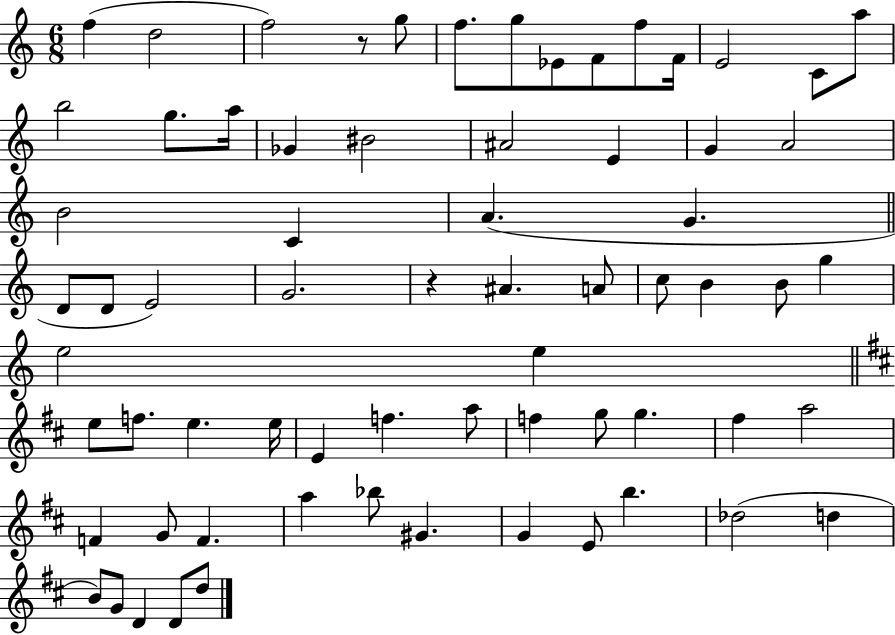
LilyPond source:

{
  \clef treble
  \numericTimeSignature
  \time 6/8
  \key c \major
  f''4( d''2 | f''2) r8 g''8 | f''8. g''8 ees'8 f'8 f''8 f'16 | e'2 c'8 a''8 | \break b''2 g''8. a''16 | ges'4 bis'2 | ais'2 e'4 | g'4 a'2 | \break b'2 c'4 | a'4.( g'4. | \bar "||" \break \key a \minor d'8 d'8 e'2) | g'2. | r4 ais'4. a'8 | c''8 b'4 b'8 g''4 | \break e''2 e''4 | \bar "||" \break \key b \minor e''8 f''8. e''4. e''16 | e'4 f''4. a''8 | f''4 g''8 g''4. | fis''4 a''2 | \break f'4 g'8 f'4. | a''4 bes''8 gis'4. | g'4 e'8 b''4. | des''2( d''4 | \break b'8) g'8 d'4 d'8 d''8 | \bar "|."
}